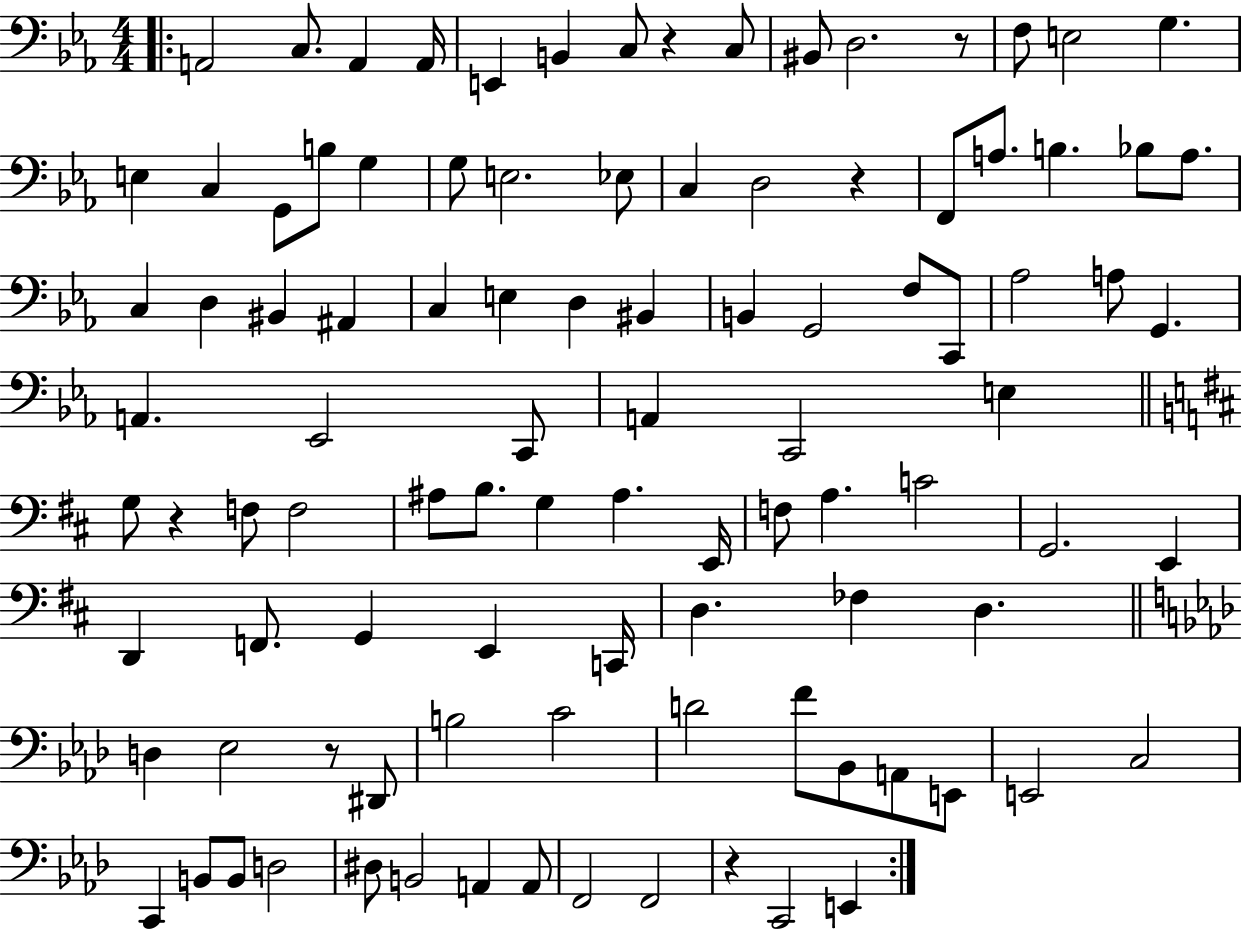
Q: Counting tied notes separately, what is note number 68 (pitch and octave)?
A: D3